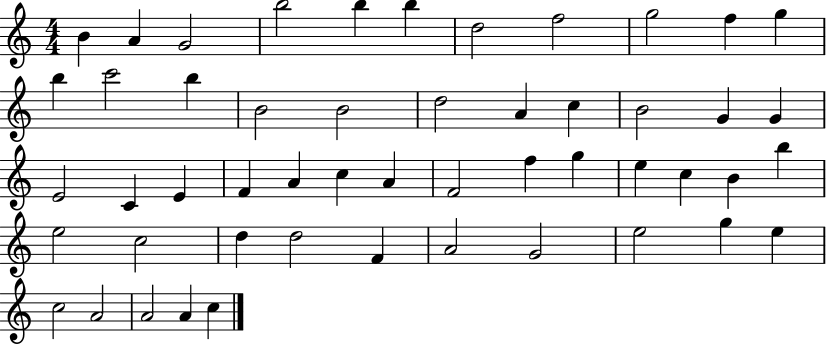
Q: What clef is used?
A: treble